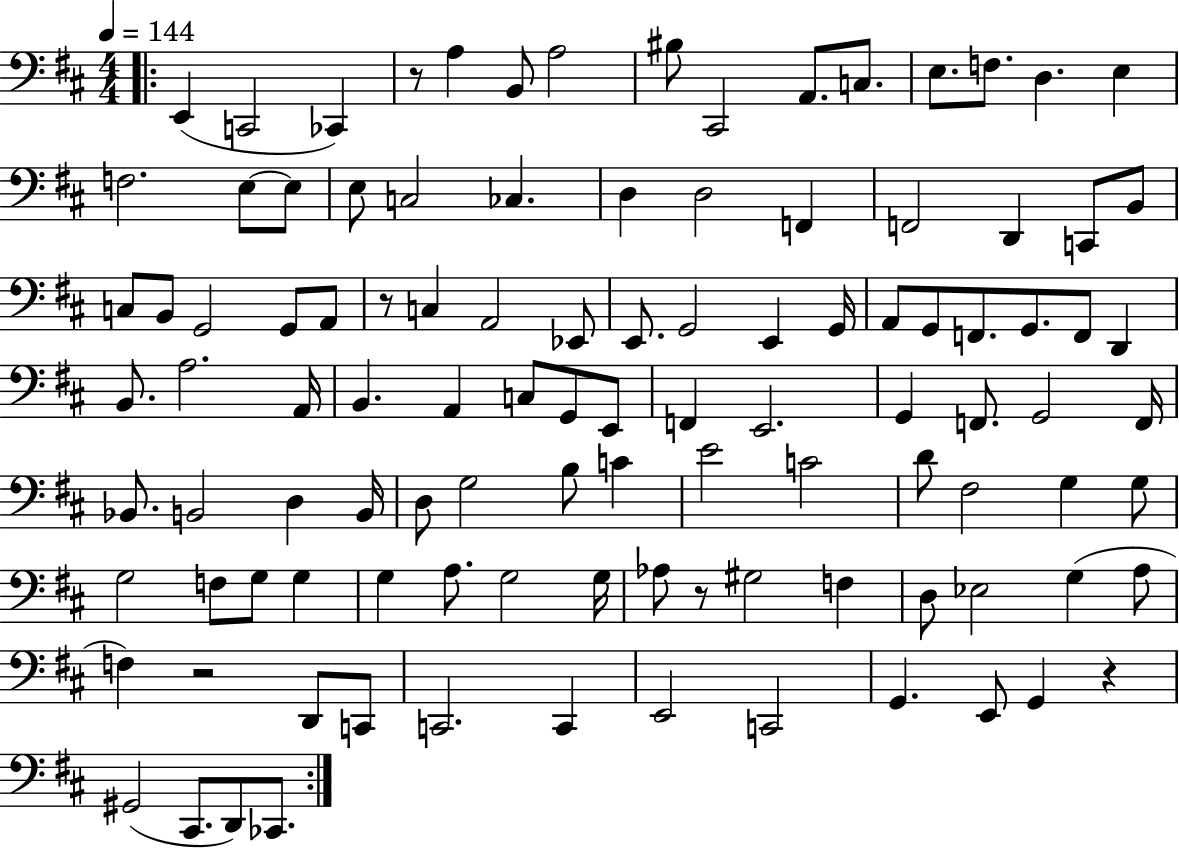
E2/q C2/h Cb2/q R/e A3/q B2/e A3/h B#3/e C#2/h A2/e. C3/e. E3/e. F3/e. D3/q. E3/q F3/h. E3/e E3/e E3/e C3/h Cb3/q. D3/q D3/h F2/q F2/h D2/q C2/e B2/e C3/e B2/e G2/h G2/e A2/e R/e C3/q A2/h Eb2/e E2/e. G2/h E2/q G2/s A2/e G2/e F2/e. G2/e. F2/e D2/q B2/e. A3/h. A2/s B2/q. A2/q C3/e G2/e E2/e F2/q E2/h. G2/q F2/e. G2/h F2/s Bb2/e. B2/h D3/q B2/s D3/e G3/h B3/e C4/q E4/h C4/h D4/e F#3/h G3/q G3/e G3/h F3/e G3/e G3/q G3/q A3/e. G3/h G3/s Ab3/e R/e G#3/h F3/q D3/e Eb3/h G3/q A3/e F3/q R/h D2/e C2/e C2/h. C2/q E2/h C2/h G2/q. E2/e G2/q R/q G#2/h C#2/e. D2/e Cb2/e.